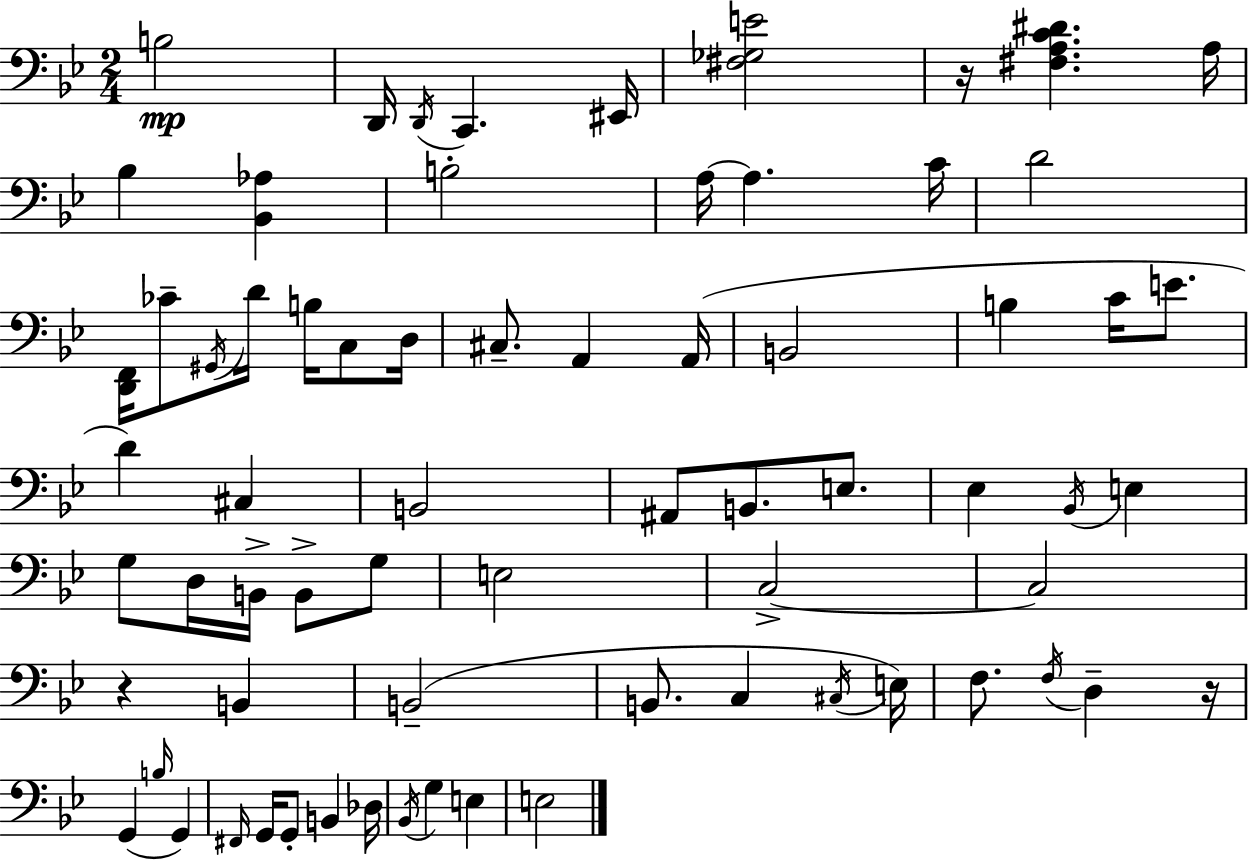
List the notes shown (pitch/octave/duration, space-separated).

B3/h D2/s {D2/s} C2/q. E#2/s [F#3,Gb3,E4]/h R/s [F#3,A3,C4,D#4]/q. A3/s Bb3/q [Bb2,Ab3]/q B3/h A3/s A3/q. C4/s D4/h [D2,F2]/s Cb4/e {G#2/s} D4/s B3/s C3/e D3/s C#3/e. A2/q A2/s B2/h B3/q C4/s E4/e. D4/q C#3/q B2/h A#2/e B2/e. E3/e. Eb3/q {Bb2/s} E3/q G3/e D3/s B2/s B2/e G3/e E3/h C3/h C3/h R/q B2/q B2/h B2/e. C3/q {C#3/s} E3/s F3/e. {F3/s} D3/q R/s G2/q {B3/s} G2/q {F#2/s} G2/s G2/e B2/q Db3/s {Bb2/s} G3/q E3/q E3/h